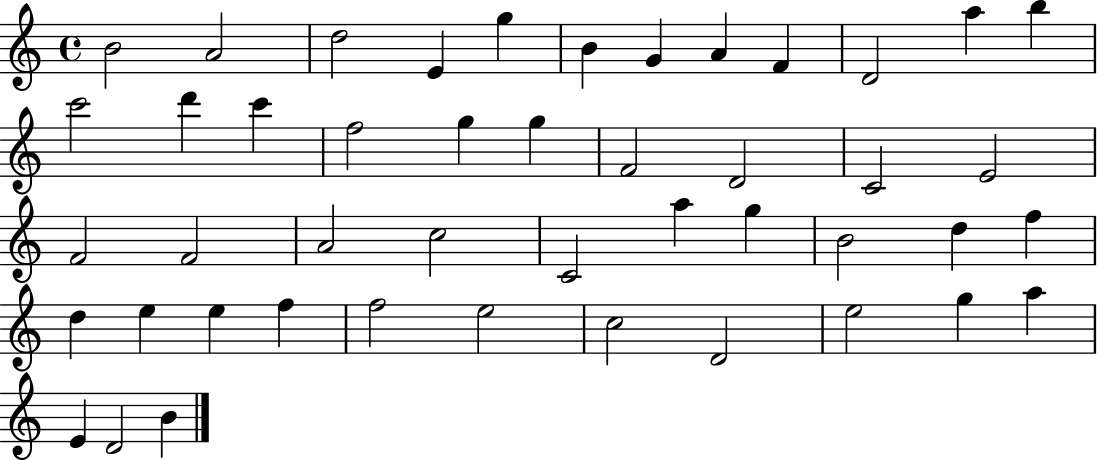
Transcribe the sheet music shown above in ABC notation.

X:1
T:
M:C
L:1/8
K:C
B4 A4 | d4 E2 g2 | B2 G2 A2 F2 | D4 a2 b2 |
c'4 d'2 c'2 | f4 g2 g2 | F4 D4 | C4 E4 |
F4 F4 | A4 c4 | C4 a2 g2 | B4 d2 f2 |
d2 e2 e2 f2 | f4 e4 | c4 D4 | e4 g2 a2 |
E2 D4 B2 |]